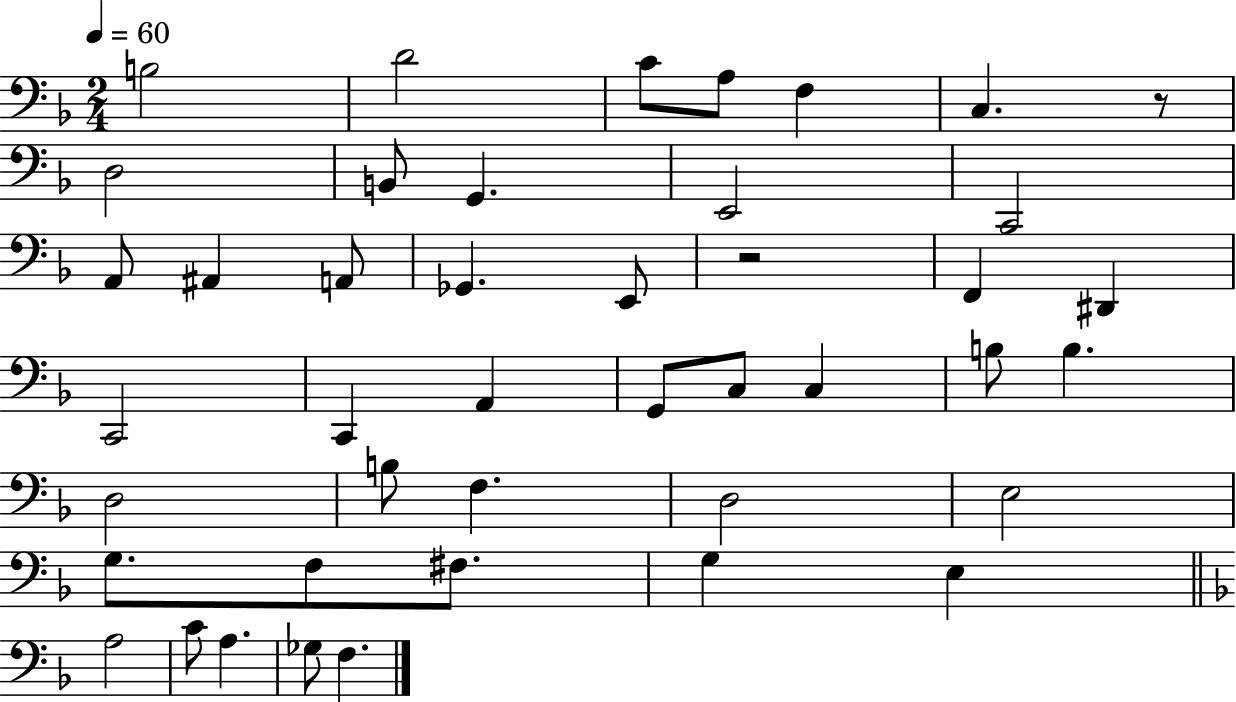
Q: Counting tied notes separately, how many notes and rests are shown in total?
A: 43